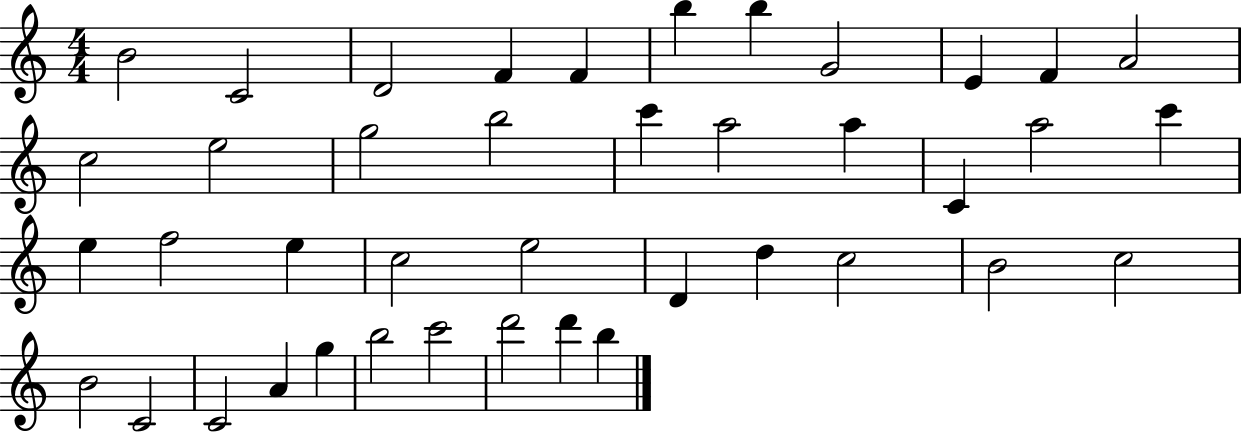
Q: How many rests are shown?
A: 0